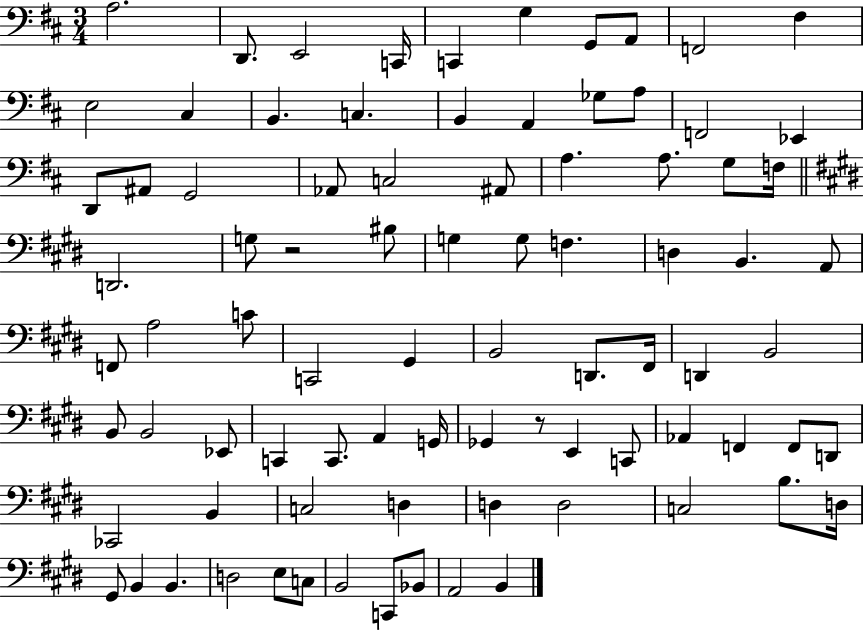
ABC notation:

X:1
T:
M:3/4
L:1/8
K:D clef=bass
A,6 | D,,3/2 E,,4 =C,,/2 | =C,,2 G,2 G,, A,, | =F,,4 ^F,2 |
E,4 C,2 | B,,3 =C,3 | B,,2 A,,2 _G, A, | =F,,4 _E,,2 |
D,, ^A,, G,,4 | _A,, =C,4 ^A,, | A,3 A,3/2 G, =F,/2 ||
K:E clef=bass
=D,,6 | =G, z4 ^B, | =G,2 =G, =F,3 | =D,2 B,,3 A,, |
=F,, A,4 =C | =C,,4 G,,2 | B,,4 =D,,3/2 F,,/2 | =D,,2 B,,4 |
B,, B,,4 _E,, | =C,,2 =C,,3/2 A,,2 =G,,/2 | _G,,2 z E,,2 =C,, | _A,,2 =F,,2 =F,, =D,, |
_C,,4 B,,2 | =C,4 =D,2 | =D,2 =D,4 | =C,4 B,3/2 =D,/2 |
G,, B,,2 B,,3 | =D,4 E, =C, | B,,4 =C,, _B,, | A,,4 B,,2 |]